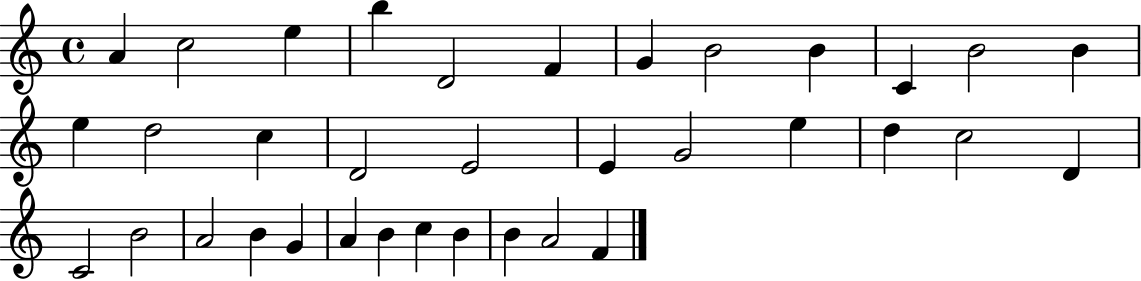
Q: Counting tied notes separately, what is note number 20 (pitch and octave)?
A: E5